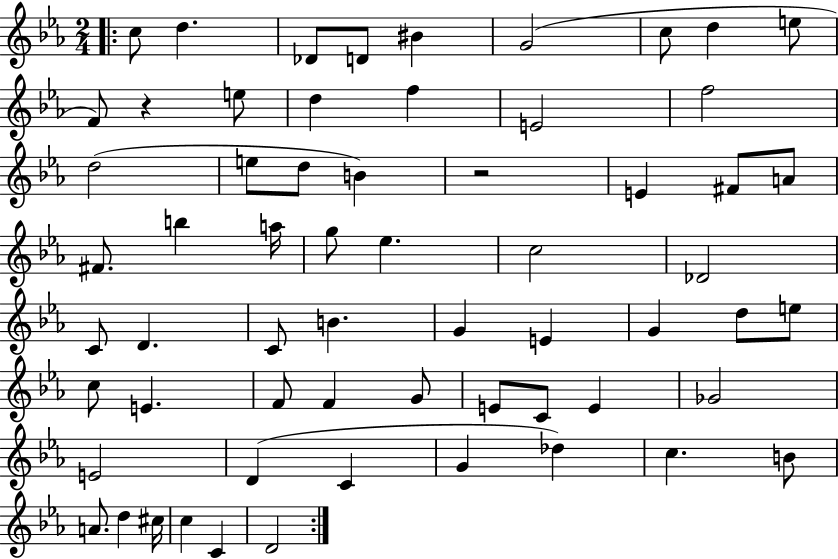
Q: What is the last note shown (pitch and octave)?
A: D4